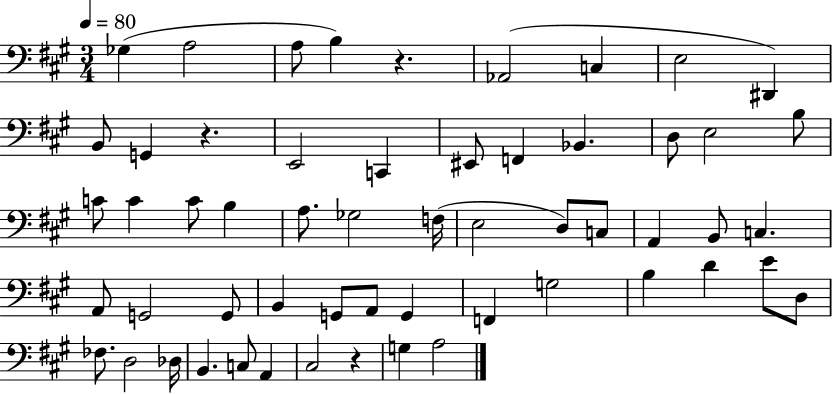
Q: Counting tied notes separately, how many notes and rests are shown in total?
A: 56